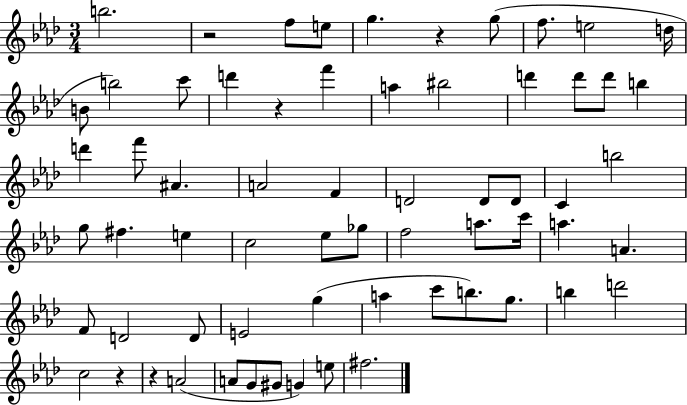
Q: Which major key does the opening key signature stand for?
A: Ab major